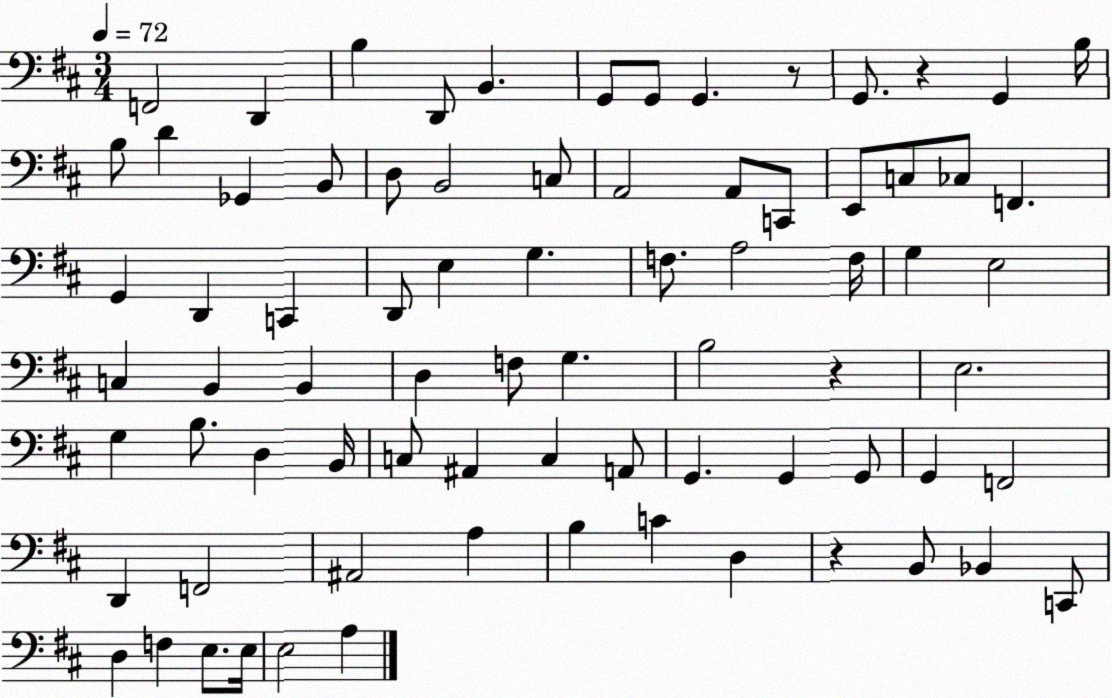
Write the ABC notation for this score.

X:1
T:
M:3/4
L:1/8
Q:1/4=72
K:D clef=bass
=F,,4 D,,2 | B,2 D,, B,,3 | G,, G,, G,,3 z | G,,3/2 z2 G,,2 B,/2 |
B, D2 _G,,2 B,, | D, B,,4 =C, | A,,4 A,, =C,, | E,, =C, _C, =F,,3 |
G,,2 D,,2 =C,,2 | D,, E,2 G,3 | =F,3/2 A,4 =F,/2 | G,2 E,4 |
=C,2 B,,2 B,,2 | D,2 =F, G,3 | B,4 z2 | E,6 |
G,2 B,3/2 D,2 B,,/2 | =C, ^A,,2 =C,2 =A,, | G,,3 G,,2 G,, | G,,2 =F,,4 |
D,,2 =F,,4 | ^A,,4 =A,2 | B,2 =C2 D,2 | z2 B,, _B,,2 =C,, |
D,2 =F,2 E,3/2 E,/2 | E,4 A,2 |]